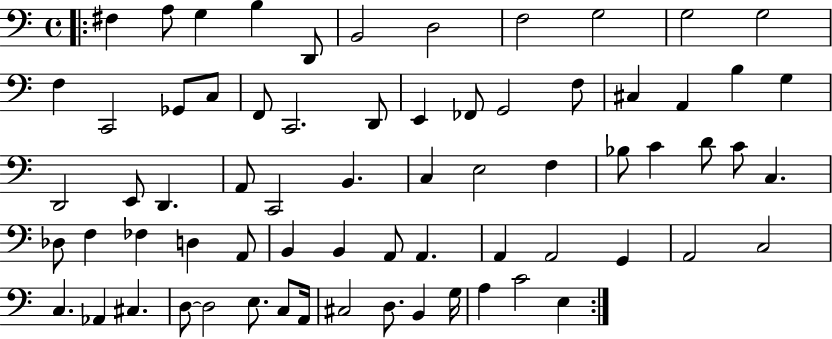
{
  \clef bass
  \time 4/4
  \defaultTimeSignature
  \key c \major
  \repeat volta 2 { \bar ".|:" fis4 a8 g4 b4 d,8 | b,2 d2 | f2 g2 | g2 g2 | \break f4 c,2 ges,8 c8 | f,8 c,2. d,8 | e,4 fes,8 g,2 f8 | cis4 a,4 b4 g4 | \break d,2 e,8 d,4. | a,8 c,2 b,4. | c4 e2 f4 | bes8 c'4 d'8 c'8 c4. | \break des8 f4 fes4 d4 a,8 | b,4 b,4 a,8 a,4. | a,4 a,2 g,4 | a,2 c2 | \break c4. aes,4 cis4. | d8~ d2 e8. c8 a,16 | cis2 d8. b,4 g16 | a4 c'2 e4 | \break }
}